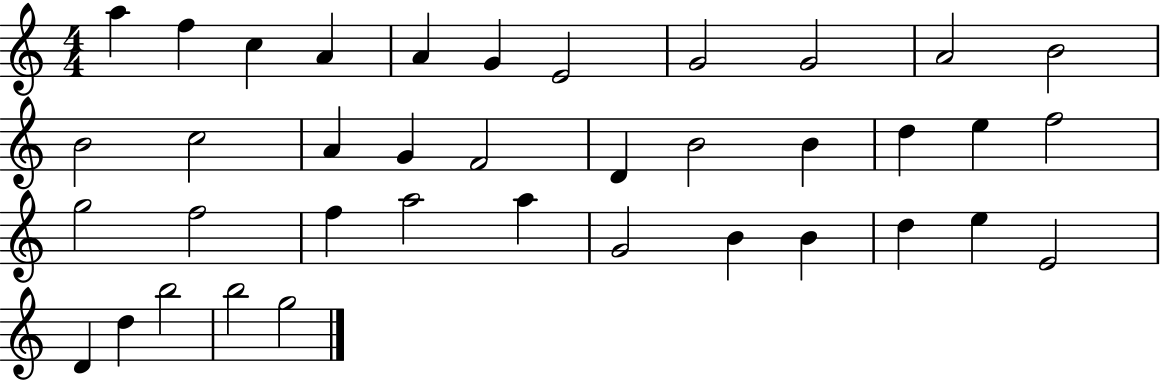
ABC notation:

X:1
T:
M:4/4
L:1/8
K:C
a2 f2 c2 A2 | A2 G2 E4 | G4 G4 | A4 B4 |
B4 c4 | A2 G2 F4 | D2 B4 B2 | d2 e2 f4 |
g4 f4 | f2 a4 a2 | G4 B2 B2 | d2 e2 E4 |
D2 d2 b4 | b4 g4 |]